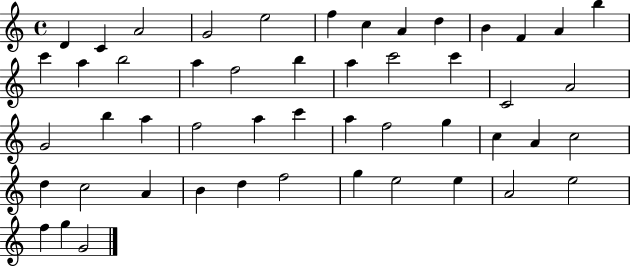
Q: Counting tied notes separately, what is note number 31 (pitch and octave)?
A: A5